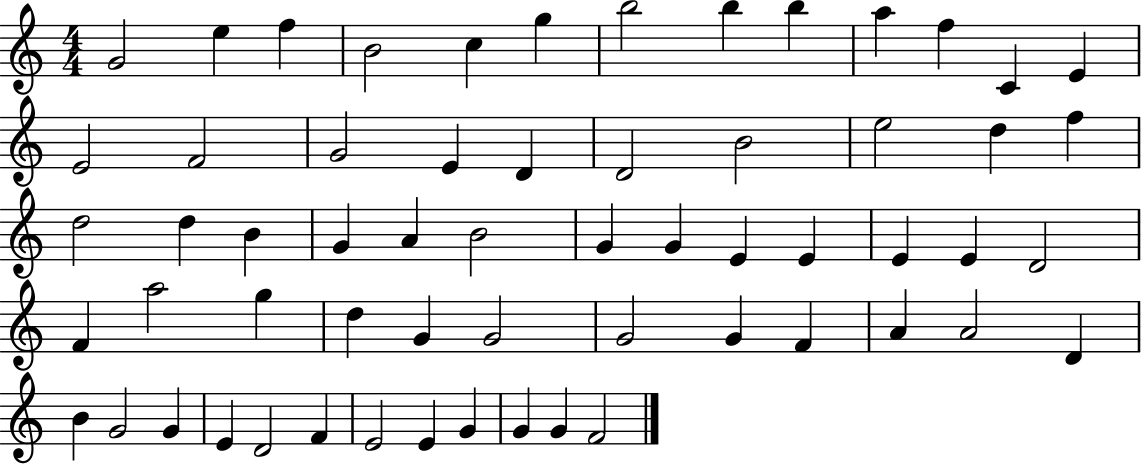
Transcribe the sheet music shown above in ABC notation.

X:1
T:
M:4/4
L:1/8
K:C
G4 e2 f2 | B4 c2 g2 | b4 b2 b2 | a2 f2 C2 E2 |
E4 F4 | G4 E2 D2 | D4 B4 | e4 d2 f2 |
d4 d2 B2 | G2 A2 B4 | G2 G2 E2 E2 | E2 E2 D4 |
F2 a4 g2 | d2 G2 G4 | G4 G2 F2 | A2 A4 D2 |
B2 G4 G2 | E2 D4 F2 | E4 E2 G2 | G2 G2 F4 |]